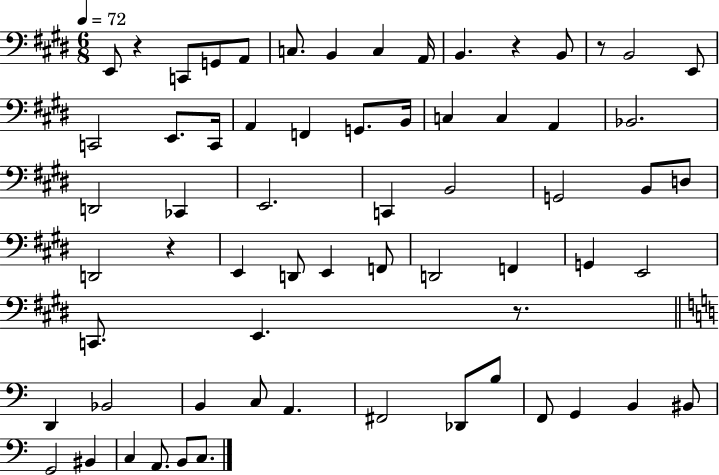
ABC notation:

X:1
T:
M:6/8
L:1/8
Q:1/4=72
K:E clef=bass
E,, z2 =C,, =G,, A,, | =C,3/2 B,,2 =C,2 A,,/2 | B,,3 z2 B,, | z B,,4 E,, |
=C,,4 E,,3/2 =C,,/2 | A,,2 =F,,2 =G,,3/2 B,,/2 | =C,2 =C,2 A,,2 | _B,,6 |
=D,,4 _C,,2 | E,,6 | =C,,2 B,,4 | =G,,4 B,, =D, |
=D,,4 z2 | E,,2 =D,, E,,2 =F,, | =D,,4 =F,,2 | =G,,2 E,,4 |
=C,,3/2 E,,3 z3/2 ||
K:Am clef=bass
D,,2 _B,,4 | B,,2 C, A,,3 | ^F,,4 _D,, B, | F,, G,,2 B,,2 ^B,, |
G,,4 ^B,,2 | C,2 A,,3/2 B,, C,3/2 |]